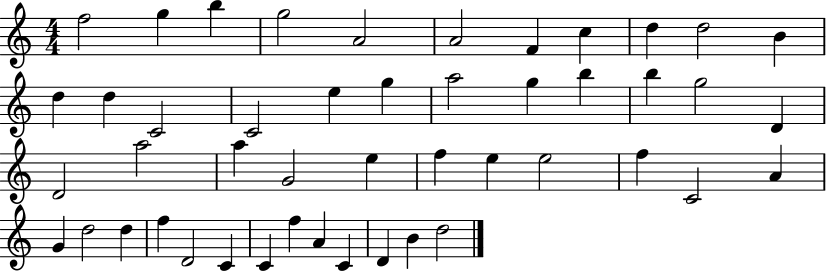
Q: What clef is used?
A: treble